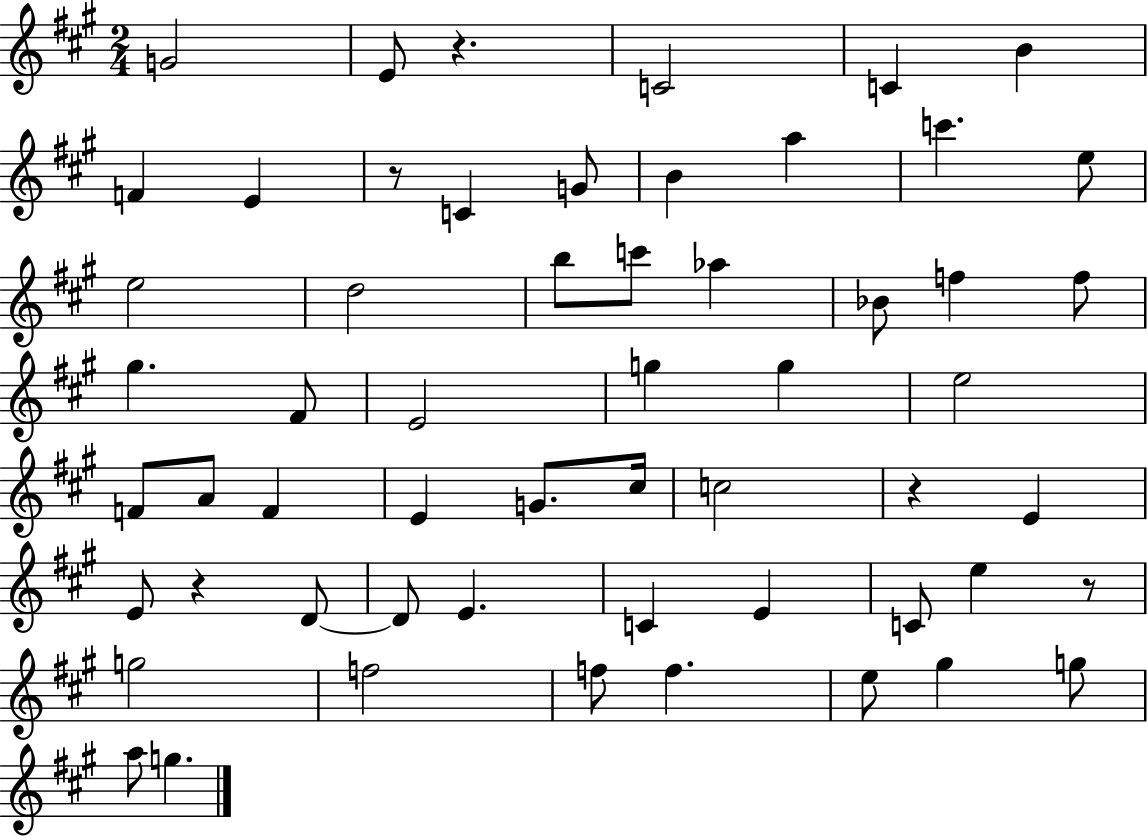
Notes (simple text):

G4/h E4/e R/q. C4/h C4/q B4/q F4/q E4/q R/e C4/q G4/e B4/q A5/q C6/q. E5/e E5/h D5/h B5/e C6/e Ab5/q Bb4/e F5/q F5/e G#5/q. F#4/e E4/h G5/q G5/q E5/h F4/e A4/e F4/q E4/q G4/e. C#5/s C5/h R/q E4/q E4/e R/q D4/e D4/e E4/q. C4/q E4/q C4/e E5/q R/e G5/h F5/h F5/e F5/q. E5/e G#5/q G5/e A5/e G5/q.